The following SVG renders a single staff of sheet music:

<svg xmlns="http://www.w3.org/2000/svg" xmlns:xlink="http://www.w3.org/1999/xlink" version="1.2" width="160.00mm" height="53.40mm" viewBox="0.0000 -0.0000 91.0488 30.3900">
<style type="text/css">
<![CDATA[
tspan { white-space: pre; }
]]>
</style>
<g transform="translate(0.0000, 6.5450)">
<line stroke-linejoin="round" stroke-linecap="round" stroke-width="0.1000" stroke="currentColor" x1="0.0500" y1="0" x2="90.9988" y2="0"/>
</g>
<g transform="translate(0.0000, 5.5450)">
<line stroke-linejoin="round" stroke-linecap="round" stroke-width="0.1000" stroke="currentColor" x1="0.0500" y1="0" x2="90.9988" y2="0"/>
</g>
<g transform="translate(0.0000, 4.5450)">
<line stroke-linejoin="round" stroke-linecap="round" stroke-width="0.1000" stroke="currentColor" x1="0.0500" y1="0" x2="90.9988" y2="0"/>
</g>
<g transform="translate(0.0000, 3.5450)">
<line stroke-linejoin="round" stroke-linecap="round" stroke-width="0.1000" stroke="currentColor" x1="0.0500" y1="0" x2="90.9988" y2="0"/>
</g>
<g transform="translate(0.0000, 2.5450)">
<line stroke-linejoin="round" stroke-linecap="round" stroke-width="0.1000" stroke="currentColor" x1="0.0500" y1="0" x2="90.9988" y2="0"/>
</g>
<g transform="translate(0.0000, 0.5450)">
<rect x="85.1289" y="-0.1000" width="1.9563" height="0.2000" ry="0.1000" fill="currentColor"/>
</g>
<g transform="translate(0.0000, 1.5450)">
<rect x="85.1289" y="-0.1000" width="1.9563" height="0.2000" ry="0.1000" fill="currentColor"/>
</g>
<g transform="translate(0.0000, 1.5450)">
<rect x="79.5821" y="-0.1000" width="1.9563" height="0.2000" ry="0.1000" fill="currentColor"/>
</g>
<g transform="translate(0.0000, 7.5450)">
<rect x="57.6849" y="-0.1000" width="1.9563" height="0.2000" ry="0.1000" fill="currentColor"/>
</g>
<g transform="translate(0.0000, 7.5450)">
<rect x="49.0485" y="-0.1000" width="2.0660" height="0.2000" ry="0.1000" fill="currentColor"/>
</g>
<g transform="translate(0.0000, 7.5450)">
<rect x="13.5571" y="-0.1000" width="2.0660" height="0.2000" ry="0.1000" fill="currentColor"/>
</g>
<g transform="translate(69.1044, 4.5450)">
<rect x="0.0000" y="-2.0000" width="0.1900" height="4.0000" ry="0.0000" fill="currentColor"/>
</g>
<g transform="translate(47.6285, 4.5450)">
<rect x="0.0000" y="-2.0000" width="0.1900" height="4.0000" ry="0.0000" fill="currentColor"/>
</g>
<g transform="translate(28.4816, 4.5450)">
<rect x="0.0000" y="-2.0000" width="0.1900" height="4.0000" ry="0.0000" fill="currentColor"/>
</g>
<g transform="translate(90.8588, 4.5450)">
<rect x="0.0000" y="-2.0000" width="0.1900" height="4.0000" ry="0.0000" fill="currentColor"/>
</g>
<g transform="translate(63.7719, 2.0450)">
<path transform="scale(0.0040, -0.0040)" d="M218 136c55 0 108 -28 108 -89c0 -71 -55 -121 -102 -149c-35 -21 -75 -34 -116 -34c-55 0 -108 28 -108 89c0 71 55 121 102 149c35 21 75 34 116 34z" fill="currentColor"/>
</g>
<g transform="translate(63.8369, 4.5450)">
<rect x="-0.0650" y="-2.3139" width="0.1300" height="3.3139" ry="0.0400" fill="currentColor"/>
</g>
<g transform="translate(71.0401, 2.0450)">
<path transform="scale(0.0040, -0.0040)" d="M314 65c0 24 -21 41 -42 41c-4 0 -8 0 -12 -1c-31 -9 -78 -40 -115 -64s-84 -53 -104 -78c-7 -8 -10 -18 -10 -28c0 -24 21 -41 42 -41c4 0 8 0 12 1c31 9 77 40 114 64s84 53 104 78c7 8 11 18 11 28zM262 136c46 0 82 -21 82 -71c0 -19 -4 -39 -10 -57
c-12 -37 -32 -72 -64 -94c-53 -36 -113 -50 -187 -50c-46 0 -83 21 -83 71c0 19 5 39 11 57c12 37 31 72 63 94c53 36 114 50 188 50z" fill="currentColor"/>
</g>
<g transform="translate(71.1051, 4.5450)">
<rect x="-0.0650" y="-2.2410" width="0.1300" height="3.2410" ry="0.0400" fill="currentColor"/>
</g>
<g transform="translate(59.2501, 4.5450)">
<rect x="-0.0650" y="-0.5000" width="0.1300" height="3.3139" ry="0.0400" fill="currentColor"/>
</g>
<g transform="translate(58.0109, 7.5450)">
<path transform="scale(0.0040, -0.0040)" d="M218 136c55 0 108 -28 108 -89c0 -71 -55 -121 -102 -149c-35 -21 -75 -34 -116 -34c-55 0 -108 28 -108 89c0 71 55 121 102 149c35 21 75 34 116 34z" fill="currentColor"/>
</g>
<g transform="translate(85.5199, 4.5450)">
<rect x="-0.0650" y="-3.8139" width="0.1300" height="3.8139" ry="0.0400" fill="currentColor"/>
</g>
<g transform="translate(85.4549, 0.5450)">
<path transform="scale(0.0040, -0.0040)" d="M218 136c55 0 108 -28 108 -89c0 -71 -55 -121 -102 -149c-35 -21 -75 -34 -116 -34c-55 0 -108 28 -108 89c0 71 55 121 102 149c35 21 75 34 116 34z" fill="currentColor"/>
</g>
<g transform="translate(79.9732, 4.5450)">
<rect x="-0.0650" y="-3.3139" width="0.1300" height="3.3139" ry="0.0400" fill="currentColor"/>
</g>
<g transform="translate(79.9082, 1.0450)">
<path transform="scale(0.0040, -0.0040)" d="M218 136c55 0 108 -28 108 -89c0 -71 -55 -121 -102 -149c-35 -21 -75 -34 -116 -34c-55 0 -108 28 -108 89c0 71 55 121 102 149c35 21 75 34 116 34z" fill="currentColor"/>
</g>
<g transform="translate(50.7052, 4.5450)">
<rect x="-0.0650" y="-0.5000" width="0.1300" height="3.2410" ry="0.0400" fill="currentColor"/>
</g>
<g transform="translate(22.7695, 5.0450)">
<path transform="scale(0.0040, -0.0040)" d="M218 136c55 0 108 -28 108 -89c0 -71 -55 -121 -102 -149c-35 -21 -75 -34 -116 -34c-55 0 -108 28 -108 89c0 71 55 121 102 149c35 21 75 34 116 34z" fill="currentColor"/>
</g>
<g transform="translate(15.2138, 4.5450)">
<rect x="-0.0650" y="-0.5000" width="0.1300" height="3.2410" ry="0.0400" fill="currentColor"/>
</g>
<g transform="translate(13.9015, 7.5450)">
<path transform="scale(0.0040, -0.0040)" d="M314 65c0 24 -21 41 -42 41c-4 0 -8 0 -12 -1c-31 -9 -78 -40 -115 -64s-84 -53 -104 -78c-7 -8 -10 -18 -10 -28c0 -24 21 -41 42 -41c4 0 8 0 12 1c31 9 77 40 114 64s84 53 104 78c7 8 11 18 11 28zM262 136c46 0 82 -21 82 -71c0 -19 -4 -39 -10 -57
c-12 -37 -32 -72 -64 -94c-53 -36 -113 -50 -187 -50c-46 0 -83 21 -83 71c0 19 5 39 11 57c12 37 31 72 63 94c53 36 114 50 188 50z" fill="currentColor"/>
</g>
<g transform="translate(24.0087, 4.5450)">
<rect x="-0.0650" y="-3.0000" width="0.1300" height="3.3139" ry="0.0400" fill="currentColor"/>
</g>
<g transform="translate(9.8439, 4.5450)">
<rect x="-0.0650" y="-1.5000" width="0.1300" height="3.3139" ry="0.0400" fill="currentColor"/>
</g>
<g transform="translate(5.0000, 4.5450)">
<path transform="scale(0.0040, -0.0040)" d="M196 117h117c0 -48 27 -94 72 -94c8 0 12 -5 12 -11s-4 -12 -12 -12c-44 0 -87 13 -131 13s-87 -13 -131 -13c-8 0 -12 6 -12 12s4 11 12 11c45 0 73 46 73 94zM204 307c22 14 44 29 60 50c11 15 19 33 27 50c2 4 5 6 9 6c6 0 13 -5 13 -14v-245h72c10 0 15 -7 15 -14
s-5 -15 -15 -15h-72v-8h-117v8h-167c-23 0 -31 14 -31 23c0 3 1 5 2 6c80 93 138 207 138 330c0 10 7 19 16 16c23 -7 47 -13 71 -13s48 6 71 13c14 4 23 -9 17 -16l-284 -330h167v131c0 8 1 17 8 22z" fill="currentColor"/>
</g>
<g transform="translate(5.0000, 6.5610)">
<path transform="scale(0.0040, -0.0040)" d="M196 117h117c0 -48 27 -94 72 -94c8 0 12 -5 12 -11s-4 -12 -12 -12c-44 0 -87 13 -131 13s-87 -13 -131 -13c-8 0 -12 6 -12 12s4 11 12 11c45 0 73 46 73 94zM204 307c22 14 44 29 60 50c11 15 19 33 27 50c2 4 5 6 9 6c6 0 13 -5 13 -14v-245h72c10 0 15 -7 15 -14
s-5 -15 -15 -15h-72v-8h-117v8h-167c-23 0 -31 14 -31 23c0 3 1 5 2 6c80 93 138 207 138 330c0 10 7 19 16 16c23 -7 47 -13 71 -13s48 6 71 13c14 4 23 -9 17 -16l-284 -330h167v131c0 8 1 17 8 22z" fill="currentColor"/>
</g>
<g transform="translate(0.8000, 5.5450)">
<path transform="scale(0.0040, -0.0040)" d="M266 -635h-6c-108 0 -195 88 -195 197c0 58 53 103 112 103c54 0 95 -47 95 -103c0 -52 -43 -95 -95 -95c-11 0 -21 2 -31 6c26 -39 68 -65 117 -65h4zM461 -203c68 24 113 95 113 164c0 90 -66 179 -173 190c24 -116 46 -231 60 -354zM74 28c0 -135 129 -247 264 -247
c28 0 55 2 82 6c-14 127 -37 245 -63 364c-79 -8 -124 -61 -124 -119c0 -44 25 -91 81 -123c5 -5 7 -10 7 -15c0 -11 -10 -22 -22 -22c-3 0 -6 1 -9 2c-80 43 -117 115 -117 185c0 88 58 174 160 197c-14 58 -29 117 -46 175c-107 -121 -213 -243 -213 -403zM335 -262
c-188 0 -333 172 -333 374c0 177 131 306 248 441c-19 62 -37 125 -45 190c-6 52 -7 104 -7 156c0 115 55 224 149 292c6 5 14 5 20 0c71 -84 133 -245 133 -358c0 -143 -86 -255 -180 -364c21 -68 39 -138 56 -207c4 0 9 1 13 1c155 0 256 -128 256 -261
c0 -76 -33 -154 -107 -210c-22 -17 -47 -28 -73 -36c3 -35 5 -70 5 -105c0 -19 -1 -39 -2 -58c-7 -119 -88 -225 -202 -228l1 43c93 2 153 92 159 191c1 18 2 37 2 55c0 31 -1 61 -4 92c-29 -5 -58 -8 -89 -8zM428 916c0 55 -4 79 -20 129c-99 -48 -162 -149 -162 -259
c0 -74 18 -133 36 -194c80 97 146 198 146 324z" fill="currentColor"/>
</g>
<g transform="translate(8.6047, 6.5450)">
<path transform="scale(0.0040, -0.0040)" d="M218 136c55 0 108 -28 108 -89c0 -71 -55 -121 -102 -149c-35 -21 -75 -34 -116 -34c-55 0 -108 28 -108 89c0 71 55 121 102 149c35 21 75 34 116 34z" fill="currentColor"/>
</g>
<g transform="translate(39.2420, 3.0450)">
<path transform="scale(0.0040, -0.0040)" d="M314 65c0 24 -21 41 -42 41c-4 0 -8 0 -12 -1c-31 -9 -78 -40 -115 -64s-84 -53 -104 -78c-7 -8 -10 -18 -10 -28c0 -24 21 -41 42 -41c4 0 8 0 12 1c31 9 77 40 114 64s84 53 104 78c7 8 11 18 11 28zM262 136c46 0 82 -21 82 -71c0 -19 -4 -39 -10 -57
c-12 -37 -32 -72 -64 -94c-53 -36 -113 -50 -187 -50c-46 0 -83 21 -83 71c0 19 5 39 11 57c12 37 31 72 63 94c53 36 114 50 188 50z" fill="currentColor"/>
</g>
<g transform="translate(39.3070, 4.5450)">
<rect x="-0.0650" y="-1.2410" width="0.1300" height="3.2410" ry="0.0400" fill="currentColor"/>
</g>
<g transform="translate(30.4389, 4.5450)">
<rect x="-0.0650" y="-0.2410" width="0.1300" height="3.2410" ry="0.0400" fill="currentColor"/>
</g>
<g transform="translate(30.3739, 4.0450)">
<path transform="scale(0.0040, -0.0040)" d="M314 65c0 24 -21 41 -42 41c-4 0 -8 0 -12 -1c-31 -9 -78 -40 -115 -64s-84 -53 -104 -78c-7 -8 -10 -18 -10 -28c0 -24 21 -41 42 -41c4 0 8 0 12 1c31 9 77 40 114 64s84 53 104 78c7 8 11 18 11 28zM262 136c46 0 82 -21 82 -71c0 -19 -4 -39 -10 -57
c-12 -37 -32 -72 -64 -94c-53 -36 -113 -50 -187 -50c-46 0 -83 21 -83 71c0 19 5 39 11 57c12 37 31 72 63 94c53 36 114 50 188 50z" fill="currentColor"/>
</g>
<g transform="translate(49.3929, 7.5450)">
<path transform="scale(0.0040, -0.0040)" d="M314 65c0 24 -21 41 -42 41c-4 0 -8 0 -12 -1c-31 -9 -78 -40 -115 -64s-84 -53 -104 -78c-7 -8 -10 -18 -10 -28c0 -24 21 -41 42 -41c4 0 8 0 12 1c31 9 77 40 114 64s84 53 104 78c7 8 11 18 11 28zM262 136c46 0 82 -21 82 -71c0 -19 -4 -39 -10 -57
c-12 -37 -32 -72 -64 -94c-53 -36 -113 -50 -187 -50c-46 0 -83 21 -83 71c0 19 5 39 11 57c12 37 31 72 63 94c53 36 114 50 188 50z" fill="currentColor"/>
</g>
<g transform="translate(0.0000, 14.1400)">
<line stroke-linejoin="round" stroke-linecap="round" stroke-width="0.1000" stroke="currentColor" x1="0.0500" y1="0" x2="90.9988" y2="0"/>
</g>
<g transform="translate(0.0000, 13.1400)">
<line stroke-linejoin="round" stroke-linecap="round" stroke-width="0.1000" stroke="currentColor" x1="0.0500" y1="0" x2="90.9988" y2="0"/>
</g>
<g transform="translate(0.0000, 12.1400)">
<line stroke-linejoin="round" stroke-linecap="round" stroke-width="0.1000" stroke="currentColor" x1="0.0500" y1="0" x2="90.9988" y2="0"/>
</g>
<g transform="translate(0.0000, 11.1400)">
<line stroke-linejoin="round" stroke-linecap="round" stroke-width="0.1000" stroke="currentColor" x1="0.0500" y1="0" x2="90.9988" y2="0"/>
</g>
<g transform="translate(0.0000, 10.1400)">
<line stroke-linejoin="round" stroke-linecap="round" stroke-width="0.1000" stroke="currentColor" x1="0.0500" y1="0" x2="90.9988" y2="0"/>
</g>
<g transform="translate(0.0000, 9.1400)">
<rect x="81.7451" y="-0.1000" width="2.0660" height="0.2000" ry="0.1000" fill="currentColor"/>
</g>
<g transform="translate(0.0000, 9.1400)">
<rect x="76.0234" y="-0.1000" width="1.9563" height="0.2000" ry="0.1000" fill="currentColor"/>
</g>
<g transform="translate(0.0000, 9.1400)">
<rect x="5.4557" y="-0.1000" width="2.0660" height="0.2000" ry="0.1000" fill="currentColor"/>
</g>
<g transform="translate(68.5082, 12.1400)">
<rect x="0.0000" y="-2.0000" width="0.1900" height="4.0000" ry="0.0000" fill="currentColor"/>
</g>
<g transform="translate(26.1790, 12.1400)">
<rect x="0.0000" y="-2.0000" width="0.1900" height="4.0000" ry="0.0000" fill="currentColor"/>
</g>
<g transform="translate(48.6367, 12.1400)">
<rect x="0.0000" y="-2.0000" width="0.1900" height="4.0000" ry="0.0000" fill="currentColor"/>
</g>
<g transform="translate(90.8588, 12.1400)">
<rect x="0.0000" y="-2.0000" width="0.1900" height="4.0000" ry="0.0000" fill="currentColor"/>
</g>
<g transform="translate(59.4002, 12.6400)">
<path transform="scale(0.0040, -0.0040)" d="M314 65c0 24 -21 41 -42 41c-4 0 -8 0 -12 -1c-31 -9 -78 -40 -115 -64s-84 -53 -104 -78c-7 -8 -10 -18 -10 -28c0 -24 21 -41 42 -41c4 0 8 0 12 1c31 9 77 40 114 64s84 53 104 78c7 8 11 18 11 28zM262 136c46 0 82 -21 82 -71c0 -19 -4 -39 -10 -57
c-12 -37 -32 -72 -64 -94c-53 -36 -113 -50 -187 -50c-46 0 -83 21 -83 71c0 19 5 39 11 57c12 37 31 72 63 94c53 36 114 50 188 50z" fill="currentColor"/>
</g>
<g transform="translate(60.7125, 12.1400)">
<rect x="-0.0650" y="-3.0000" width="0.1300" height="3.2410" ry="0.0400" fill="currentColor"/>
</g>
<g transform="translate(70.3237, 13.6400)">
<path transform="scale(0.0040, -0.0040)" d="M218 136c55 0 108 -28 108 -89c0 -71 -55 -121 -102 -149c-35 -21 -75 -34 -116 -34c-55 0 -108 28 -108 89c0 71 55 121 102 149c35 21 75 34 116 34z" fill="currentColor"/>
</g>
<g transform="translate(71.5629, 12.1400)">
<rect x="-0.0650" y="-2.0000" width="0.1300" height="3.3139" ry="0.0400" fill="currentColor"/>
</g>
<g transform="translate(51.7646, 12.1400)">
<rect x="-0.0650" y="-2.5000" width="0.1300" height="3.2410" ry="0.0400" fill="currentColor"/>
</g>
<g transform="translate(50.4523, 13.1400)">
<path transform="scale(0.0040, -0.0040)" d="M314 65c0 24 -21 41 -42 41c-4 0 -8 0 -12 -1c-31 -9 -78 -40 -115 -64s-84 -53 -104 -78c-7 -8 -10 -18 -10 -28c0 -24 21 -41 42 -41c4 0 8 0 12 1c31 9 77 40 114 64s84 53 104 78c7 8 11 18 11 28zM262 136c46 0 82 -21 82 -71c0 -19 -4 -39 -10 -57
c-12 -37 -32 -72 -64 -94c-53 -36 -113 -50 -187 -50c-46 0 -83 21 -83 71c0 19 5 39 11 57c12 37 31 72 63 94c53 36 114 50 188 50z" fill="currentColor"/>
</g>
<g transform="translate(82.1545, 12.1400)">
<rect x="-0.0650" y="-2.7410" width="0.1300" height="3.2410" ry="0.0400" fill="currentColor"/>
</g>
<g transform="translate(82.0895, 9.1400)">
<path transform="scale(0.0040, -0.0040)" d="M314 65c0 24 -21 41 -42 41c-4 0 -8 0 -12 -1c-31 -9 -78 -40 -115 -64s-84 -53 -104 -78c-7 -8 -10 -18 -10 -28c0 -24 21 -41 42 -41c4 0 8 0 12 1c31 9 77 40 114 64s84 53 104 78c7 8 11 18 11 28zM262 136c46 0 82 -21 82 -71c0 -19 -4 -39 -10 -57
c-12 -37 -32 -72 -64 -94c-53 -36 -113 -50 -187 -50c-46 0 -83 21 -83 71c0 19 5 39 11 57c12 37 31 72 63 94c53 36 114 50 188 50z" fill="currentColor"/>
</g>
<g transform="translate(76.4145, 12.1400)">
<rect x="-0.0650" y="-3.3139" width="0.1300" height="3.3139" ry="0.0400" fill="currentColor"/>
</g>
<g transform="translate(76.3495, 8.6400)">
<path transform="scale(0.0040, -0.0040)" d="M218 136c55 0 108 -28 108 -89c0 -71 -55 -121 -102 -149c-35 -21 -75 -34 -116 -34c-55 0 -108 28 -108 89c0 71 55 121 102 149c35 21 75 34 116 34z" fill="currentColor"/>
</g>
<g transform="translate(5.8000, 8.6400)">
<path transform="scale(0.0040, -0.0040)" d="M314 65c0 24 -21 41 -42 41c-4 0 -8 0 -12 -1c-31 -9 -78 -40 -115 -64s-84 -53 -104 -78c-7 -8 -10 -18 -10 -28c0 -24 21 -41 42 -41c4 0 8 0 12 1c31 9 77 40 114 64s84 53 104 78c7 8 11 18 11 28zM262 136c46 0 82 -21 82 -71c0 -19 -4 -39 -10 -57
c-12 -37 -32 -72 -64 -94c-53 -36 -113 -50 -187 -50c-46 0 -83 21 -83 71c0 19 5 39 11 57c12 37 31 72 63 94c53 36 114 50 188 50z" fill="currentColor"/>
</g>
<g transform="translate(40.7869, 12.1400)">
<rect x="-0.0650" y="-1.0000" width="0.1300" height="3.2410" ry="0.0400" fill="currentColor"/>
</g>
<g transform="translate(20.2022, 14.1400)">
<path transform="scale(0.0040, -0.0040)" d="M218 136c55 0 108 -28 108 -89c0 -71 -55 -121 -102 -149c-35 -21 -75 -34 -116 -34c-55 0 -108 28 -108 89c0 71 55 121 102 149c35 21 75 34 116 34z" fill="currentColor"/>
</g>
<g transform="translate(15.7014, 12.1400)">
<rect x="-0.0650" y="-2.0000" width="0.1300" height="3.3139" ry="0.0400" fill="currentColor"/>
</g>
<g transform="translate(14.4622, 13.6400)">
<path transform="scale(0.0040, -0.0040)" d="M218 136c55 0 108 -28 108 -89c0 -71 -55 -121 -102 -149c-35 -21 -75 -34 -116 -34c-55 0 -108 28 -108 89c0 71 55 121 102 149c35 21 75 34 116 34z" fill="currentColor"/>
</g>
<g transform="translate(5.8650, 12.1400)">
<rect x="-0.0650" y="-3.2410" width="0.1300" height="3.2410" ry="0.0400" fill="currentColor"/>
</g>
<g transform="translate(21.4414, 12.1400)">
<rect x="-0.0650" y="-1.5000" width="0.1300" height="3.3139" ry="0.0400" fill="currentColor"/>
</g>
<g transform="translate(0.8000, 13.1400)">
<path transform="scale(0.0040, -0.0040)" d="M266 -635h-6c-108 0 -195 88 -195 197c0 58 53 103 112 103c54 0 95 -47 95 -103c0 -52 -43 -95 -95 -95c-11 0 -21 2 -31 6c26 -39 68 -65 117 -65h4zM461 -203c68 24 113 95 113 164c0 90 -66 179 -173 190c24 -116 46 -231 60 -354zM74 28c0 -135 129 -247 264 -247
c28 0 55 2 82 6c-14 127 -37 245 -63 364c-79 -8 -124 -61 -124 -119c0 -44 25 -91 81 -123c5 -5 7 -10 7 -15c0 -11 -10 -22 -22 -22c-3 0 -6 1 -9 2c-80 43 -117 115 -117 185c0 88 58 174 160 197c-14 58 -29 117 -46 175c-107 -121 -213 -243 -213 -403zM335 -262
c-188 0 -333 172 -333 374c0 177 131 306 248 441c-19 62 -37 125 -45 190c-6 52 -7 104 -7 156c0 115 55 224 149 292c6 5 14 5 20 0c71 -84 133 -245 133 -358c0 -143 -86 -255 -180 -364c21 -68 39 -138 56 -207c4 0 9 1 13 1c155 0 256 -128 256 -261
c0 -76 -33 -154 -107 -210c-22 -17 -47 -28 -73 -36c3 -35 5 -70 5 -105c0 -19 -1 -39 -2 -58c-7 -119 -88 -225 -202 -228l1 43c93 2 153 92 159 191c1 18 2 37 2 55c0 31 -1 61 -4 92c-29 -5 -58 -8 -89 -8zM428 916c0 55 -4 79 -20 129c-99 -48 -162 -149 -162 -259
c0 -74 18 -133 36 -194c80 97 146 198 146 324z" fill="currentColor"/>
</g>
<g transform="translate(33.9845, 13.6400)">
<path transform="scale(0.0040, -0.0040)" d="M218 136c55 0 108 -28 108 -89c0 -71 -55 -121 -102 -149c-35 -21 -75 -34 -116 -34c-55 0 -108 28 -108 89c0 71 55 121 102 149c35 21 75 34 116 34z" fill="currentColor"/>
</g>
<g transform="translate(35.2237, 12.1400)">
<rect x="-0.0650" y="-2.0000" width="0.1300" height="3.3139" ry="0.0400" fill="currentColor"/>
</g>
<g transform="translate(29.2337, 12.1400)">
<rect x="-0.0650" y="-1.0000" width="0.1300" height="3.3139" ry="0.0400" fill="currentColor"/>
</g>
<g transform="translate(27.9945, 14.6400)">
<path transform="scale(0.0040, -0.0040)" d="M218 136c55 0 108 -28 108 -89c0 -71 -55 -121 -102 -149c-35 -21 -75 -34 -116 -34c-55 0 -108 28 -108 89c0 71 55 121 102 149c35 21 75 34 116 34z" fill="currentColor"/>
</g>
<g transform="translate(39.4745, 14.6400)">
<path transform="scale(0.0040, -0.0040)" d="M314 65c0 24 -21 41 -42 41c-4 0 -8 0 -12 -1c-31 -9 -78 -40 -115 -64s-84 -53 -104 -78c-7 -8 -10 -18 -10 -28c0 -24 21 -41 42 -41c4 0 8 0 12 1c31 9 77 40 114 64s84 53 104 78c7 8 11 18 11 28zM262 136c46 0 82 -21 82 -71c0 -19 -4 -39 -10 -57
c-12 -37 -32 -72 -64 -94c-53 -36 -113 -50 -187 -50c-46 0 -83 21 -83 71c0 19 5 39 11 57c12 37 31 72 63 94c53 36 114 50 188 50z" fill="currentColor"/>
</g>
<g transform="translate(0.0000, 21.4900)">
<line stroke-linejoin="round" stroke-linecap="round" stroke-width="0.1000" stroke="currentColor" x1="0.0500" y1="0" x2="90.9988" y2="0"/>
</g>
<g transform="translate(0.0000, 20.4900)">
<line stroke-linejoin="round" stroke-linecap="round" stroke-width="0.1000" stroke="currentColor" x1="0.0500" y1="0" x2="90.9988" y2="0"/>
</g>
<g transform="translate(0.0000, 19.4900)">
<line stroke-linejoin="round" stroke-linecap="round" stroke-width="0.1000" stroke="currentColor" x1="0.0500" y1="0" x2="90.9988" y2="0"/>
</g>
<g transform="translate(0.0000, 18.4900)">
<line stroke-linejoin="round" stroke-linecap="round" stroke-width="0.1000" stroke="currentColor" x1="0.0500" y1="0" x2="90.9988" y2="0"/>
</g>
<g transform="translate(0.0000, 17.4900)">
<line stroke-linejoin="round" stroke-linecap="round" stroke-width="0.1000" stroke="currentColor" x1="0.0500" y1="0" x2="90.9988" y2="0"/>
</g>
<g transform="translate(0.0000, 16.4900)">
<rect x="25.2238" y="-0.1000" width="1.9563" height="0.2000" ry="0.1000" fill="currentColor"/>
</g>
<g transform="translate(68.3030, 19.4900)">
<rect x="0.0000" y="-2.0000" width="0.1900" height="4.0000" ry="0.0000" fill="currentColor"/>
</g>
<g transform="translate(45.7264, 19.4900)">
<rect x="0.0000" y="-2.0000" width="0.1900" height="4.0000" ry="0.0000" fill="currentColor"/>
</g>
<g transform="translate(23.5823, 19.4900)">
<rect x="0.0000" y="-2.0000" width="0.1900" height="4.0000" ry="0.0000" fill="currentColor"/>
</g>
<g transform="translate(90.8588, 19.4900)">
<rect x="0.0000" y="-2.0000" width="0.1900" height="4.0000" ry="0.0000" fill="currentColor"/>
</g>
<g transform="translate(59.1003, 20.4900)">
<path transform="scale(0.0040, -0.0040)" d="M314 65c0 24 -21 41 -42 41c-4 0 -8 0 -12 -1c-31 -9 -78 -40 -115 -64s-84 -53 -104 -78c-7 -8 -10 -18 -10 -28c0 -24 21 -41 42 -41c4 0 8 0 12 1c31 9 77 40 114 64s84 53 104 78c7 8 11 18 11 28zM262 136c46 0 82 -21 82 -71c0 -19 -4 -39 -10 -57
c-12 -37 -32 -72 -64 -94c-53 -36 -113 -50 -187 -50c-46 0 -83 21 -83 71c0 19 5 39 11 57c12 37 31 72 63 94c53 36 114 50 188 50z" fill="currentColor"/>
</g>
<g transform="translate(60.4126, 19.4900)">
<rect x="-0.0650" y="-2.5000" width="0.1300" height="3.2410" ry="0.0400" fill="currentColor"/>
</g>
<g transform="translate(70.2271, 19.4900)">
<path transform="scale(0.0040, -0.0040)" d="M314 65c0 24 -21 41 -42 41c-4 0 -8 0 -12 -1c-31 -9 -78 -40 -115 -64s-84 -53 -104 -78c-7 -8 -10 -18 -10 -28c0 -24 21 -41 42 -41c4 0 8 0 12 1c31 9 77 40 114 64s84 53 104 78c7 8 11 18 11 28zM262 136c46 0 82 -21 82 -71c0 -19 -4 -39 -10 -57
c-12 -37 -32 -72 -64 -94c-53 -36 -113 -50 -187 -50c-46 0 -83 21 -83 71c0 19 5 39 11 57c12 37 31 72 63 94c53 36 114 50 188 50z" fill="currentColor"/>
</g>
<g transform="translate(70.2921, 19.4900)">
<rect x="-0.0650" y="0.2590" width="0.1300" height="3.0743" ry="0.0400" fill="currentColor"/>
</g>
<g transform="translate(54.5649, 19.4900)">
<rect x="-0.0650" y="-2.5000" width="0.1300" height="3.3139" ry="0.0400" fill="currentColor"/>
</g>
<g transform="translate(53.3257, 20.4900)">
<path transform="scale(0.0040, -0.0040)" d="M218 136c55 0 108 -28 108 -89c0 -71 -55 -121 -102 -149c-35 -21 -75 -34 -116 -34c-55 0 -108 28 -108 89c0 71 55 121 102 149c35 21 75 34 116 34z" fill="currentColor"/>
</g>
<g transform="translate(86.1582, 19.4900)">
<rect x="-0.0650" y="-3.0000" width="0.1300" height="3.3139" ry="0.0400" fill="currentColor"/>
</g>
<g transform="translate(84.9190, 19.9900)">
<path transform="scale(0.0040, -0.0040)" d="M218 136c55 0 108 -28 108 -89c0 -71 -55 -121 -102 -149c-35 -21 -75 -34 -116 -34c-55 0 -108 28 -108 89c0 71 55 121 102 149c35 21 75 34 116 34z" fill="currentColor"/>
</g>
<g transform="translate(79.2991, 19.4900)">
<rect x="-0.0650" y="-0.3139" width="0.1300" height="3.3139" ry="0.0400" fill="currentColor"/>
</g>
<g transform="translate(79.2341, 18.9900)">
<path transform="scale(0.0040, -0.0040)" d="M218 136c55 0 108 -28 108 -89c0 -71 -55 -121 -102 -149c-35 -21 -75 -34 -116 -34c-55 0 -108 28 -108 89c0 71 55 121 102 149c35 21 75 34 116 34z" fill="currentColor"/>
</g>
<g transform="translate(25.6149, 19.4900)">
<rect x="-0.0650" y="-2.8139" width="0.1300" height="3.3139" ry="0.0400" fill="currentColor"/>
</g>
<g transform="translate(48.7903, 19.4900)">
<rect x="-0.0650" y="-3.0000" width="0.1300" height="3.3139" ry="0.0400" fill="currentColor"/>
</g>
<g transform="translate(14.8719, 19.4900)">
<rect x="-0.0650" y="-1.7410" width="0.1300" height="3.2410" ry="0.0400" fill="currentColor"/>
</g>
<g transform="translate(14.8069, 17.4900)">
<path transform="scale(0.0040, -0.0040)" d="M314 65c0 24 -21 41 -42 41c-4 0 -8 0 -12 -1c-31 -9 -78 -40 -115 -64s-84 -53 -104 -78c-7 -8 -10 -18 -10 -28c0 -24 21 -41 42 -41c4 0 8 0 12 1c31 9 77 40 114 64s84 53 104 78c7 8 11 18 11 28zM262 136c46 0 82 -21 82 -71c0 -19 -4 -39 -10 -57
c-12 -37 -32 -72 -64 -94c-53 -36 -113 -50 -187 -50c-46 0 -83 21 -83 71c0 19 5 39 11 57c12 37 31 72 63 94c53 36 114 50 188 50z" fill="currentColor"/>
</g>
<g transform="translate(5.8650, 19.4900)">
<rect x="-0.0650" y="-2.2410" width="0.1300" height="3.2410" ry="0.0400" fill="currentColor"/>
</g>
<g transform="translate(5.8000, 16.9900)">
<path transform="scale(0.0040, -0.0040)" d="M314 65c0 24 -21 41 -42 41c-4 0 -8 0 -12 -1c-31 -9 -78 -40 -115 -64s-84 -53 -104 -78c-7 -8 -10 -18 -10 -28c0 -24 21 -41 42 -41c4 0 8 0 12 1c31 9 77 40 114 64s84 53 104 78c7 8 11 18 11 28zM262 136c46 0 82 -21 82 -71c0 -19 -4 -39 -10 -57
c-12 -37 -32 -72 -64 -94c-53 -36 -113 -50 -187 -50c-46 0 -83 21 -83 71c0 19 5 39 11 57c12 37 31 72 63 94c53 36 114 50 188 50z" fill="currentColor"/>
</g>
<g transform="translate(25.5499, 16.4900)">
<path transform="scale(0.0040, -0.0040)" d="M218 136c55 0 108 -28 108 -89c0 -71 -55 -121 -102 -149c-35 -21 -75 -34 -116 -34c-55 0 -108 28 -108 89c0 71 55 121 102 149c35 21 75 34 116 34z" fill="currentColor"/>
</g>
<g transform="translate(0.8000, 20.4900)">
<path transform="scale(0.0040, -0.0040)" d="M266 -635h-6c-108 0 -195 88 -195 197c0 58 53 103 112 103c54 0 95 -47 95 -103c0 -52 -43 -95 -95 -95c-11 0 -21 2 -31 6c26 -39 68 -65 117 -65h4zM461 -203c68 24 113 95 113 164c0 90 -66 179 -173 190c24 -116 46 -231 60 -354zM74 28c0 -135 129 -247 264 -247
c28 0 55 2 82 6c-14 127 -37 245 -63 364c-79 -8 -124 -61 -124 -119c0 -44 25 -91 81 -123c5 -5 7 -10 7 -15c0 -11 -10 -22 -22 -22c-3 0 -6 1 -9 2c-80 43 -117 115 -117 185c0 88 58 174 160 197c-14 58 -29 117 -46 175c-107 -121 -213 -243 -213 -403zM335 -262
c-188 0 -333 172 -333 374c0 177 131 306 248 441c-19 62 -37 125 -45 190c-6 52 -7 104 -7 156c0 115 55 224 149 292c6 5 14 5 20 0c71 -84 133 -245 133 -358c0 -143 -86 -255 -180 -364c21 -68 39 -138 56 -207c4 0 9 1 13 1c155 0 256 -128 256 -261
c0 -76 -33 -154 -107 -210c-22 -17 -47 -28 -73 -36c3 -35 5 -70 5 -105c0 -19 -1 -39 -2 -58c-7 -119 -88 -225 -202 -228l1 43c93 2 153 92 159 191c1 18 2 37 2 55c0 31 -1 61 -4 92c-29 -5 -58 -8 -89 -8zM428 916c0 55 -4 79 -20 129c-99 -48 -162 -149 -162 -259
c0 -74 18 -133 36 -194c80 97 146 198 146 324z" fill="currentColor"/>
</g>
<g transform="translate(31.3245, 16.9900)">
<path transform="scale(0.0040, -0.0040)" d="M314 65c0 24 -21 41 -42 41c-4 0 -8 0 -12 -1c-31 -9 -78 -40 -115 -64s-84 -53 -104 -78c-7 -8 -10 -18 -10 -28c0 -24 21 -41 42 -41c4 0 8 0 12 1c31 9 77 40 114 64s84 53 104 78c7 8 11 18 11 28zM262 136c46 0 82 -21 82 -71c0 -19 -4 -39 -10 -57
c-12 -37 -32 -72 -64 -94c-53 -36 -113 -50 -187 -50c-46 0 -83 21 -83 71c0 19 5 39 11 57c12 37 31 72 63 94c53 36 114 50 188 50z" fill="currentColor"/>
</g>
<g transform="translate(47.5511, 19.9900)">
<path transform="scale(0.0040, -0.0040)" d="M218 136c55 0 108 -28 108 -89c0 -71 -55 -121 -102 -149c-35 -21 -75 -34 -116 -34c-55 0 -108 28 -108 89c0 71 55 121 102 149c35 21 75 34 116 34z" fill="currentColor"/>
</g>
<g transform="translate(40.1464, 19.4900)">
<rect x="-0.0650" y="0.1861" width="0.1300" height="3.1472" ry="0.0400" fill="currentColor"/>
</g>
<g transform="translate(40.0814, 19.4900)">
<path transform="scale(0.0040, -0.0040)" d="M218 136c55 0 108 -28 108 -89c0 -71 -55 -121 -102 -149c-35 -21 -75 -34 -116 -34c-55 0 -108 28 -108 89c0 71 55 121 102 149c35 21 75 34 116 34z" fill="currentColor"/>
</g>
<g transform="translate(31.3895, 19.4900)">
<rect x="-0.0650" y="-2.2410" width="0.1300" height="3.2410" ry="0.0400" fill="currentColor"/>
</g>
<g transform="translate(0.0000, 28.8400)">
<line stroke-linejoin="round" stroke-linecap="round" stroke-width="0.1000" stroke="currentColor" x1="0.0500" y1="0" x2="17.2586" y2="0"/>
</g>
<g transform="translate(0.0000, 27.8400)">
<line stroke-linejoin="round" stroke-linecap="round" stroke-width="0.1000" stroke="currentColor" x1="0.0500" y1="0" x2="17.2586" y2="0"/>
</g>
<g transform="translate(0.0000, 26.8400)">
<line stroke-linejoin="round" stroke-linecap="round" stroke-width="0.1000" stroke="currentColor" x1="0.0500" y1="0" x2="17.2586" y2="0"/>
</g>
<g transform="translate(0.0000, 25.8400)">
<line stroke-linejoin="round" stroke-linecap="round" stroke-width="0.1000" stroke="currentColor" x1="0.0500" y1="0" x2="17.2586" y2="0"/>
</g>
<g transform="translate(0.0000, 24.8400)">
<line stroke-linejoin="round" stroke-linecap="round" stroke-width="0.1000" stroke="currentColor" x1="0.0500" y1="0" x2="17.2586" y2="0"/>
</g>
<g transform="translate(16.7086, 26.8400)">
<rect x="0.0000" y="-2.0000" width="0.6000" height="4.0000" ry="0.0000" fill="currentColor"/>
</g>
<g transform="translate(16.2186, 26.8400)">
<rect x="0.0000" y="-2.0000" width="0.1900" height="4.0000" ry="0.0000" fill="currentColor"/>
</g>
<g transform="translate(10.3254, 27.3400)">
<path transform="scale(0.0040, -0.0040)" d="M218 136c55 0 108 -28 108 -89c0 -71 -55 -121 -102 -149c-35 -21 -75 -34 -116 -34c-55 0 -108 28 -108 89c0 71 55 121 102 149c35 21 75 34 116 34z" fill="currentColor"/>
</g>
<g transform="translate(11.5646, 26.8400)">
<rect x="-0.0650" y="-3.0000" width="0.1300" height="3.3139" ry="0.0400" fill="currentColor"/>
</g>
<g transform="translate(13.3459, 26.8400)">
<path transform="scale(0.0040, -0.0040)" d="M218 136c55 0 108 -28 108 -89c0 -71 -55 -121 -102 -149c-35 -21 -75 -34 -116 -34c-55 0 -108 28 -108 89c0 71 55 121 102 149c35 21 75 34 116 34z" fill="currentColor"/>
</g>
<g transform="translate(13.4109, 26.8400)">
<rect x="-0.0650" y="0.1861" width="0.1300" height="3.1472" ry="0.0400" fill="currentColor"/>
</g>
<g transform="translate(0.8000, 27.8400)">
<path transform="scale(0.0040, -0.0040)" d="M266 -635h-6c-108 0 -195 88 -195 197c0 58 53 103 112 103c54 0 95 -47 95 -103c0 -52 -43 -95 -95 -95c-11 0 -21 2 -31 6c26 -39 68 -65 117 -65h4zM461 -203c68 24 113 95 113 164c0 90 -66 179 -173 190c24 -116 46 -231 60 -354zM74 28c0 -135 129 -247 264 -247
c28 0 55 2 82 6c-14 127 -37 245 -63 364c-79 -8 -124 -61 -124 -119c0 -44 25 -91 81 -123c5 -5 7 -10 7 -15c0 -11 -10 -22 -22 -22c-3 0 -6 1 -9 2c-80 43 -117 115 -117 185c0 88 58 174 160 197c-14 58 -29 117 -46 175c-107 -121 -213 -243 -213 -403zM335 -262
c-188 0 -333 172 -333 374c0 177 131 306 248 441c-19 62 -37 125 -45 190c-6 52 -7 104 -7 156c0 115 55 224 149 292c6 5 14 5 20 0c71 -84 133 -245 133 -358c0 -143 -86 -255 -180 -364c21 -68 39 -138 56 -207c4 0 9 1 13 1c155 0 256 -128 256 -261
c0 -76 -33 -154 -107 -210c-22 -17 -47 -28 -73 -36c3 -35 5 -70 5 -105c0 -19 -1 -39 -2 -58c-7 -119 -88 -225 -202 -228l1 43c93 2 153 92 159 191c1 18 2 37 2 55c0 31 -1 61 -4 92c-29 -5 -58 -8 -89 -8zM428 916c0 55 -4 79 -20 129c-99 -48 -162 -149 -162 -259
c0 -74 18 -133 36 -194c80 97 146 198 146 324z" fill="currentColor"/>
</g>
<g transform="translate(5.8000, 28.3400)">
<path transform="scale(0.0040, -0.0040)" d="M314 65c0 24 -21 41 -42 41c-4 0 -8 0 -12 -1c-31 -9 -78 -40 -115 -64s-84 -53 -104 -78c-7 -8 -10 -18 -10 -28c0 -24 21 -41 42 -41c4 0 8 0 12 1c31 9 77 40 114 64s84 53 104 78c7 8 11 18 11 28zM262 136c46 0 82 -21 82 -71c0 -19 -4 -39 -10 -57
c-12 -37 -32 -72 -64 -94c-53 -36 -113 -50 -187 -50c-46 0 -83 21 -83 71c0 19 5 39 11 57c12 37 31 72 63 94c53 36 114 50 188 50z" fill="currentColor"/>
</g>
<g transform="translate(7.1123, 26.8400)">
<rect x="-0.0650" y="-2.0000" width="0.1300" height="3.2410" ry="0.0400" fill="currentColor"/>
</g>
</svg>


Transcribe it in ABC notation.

X:1
T:
M:4/4
L:1/8
K:C
E2 C4 A2 | c4 e4 | C4 C2 g2 | g4 b2 c'2 |
b4 F2 E2 | D2 F2 D4 | G4 A4 | F2 b2 a4 |
g4 f4 | a2 g4 B2 | A2 G2 G4 | B4 c2 A2 |
F4 A2 B2 |]